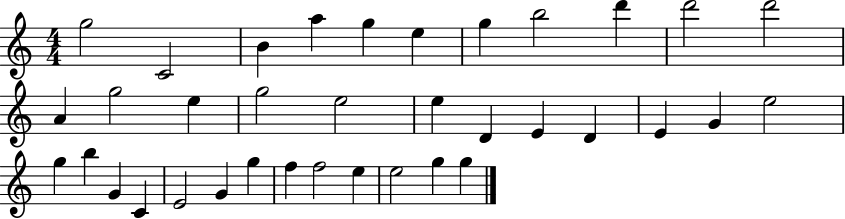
G5/h C4/h B4/q A5/q G5/q E5/q G5/q B5/h D6/q D6/h D6/h A4/q G5/h E5/q G5/h E5/h E5/q D4/q E4/q D4/q E4/q G4/q E5/h G5/q B5/q G4/q C4/q E4/h G4/q G5/q F5/q F5/h E5/q E5/h G5/q G5/q